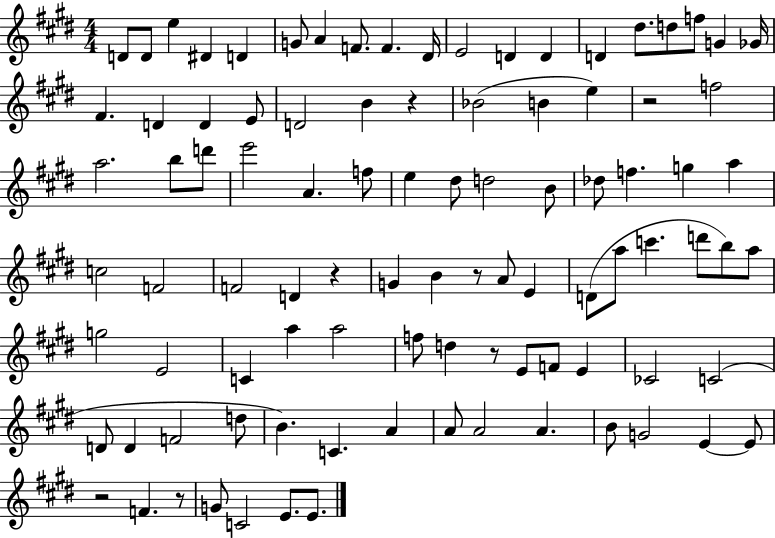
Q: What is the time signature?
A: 4/4